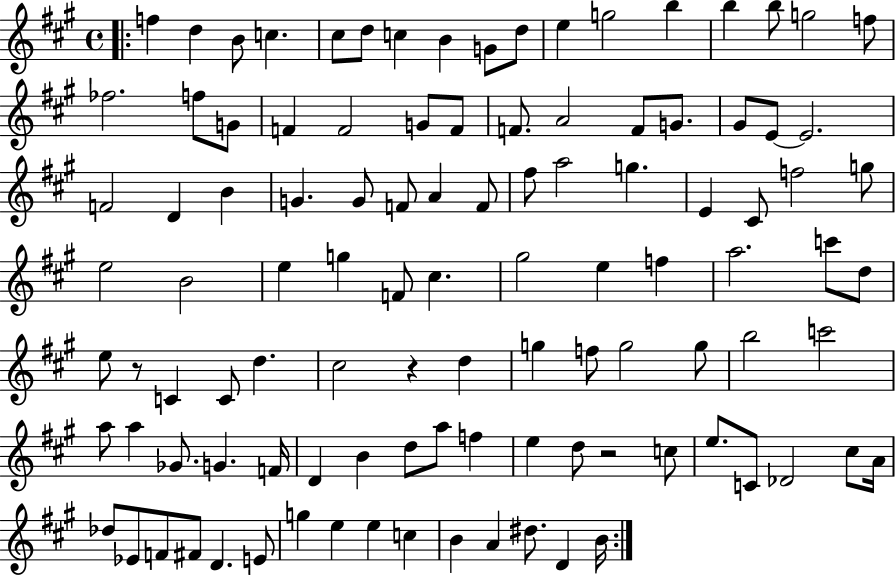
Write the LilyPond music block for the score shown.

{
  \clef treble
  \time 4/4
  \defaultTimeSignature
  \key a \major
  \repeat volta 2 { \bar ".|:" f''4 d''4 b'8 c''4. | cis''8 d''8 c''4 b'4 g'8 d''8 | e''4 g''2 b''4 | b''4 b''8 g''2 f''8 | \break fes''2. f''8 g'8 | f'4 f'2 g'8 f'8 | f'8. a'2 f'8 g'8. | gis'8 e'8~ e'2. | \break f'2 d'4 b'4 | g'4. g'8 f'8 a'4 f'8 | fis''8 a''2 g''4. | e'4 cis'8 f''2 g''8 | \break e''2 b'2 | e''4 g''4 f'8 cis''4. | gis''2 e''4 f''4 | a''2. c'''8 d''8 | \break e''8 r8 c'4 c'8 d''4. | cis''2 r4 d''4 | g''4 f''8 g''2 g''8 | b''2 c'''2 | \break a''8 a''4 ges'8. g'4. f'16 | d'4 b'4 d''8 a''8 f''4 | e''4 d''8 r2 c''8 | e''8. c'8 des'2 cis''8 a'16 | \break des''8 ees'8 f'8 fis'8 d'4. e'8 | g''4 e''4 e''4 c''4 | b'4 a'4 dis''8. d'4 b'16 | }
}